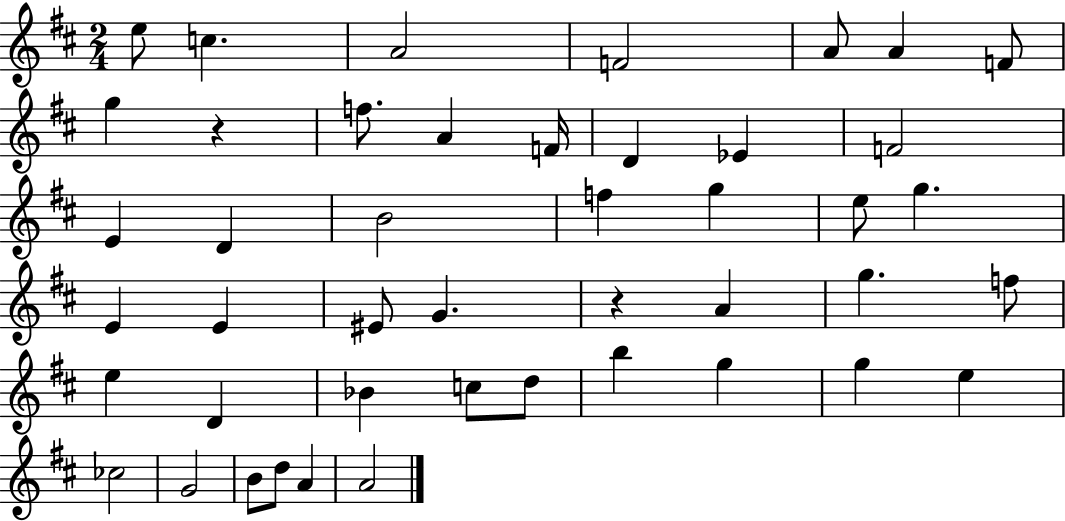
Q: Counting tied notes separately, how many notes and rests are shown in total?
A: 45